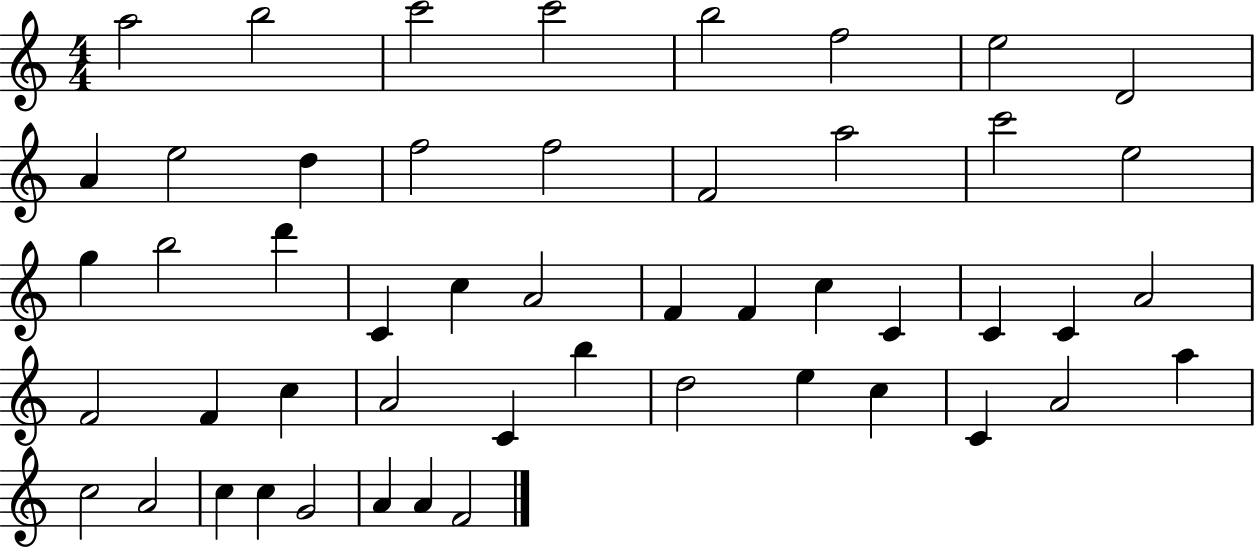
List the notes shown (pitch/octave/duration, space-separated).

A5/h B5/h C6/h C6/h B5/h F5/h E5/h D4/h A4/q E5/h D5/q F5/h F5/h F4/h A5/h C6/h E5/h G5/q B5/h D6/q C4/q C5/q A4/h F4/q F4/q C5/q C4/q C4/q C4/q A4/h F4/h F4/q C5/q A4/h C4/q B5/q D5/h E5/q C5/q C4/q A4/h A5/q C5/h A4/h C5/q C5/q G4/h A4/q A4/q F4/h